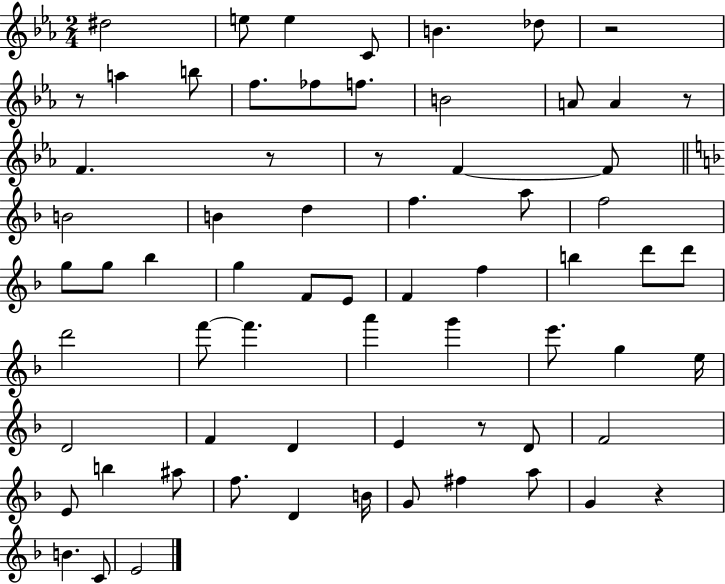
{
  \clef treble
  \numericTimeSignature
  \time 2/4
  \key ees \major
  dis''2 | e''8 e''4 c'8 | b'4. des''8 | r2 | \break r8 a''4 b''8 | f''8. fes''8 f''8. | b'2 | a'8 a'4 r8 | \break f'4. r8 | r8 f'4~ f'8 | \bar "||" \break \key d \minor b'2 | b'4 d''4 | f''4. a''8 | f''2 | \break g''8 g''8 bes''4 | g''4 f'8 e'8 | f'4 f''4 | b''4 d'''8 d'''8 | \break d'''2 | f'''8~ f'''4. | a'''4 g'''4 | e'''8. g''4 e''16 | \break d'2 | f'4 d'4 | e'4 r8 d'8 | f'2 | \break e'8 b''4 ais''8 | f''8. d'4 b'16 | g'8 fis''4 a''8 | g'4 r4 | \break b'4. c'8 | e'2 | \bar "|."
}